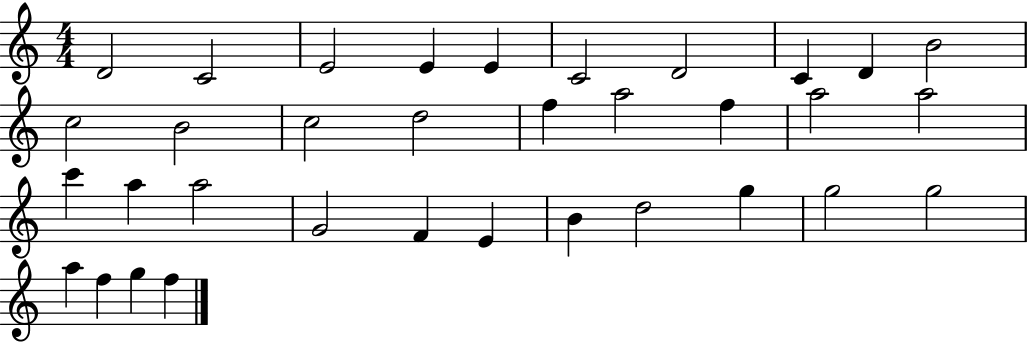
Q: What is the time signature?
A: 4/4